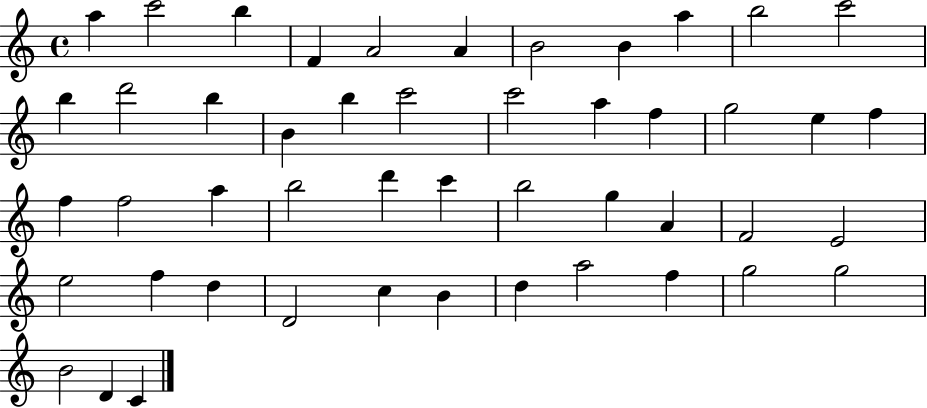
A5/q C6/h B5/q F4/q A4/h A4/q B4/h B4/q A5/q B5/h C6/h B5/q D6/h B5/q B4/q B5/q C6/h C6/h A5/q F5/q G5/h E5/q F5/q F5/q F5/h A5/q B5/h D6/q C6/q B5/h G5/q A4/q F4/h E4/h E5/h F5/q D5/q D4/h C5/q B4/q D5/q A5/h F5/q G5/h G5/h B4/h D4/q C4/q